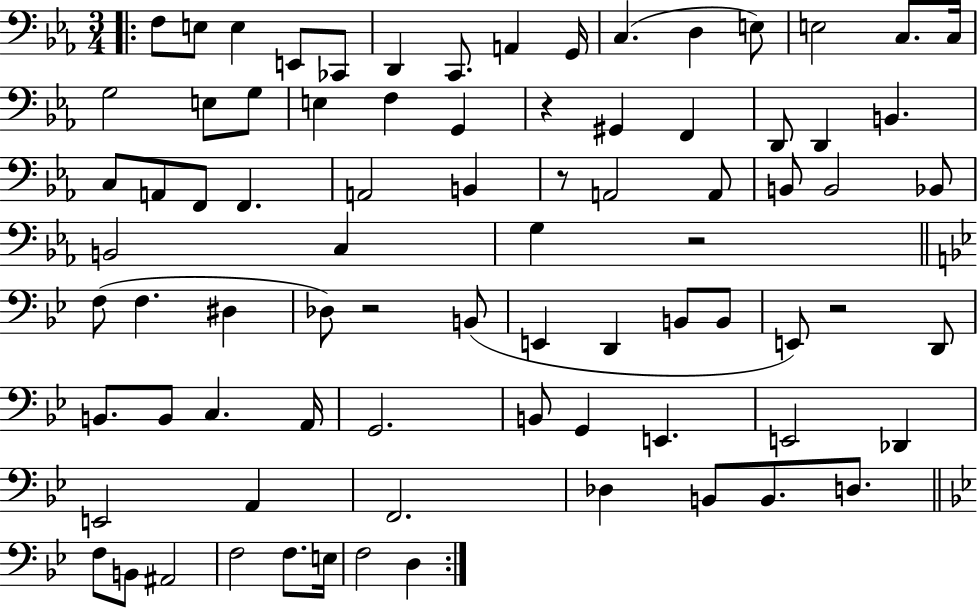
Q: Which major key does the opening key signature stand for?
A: Eb major